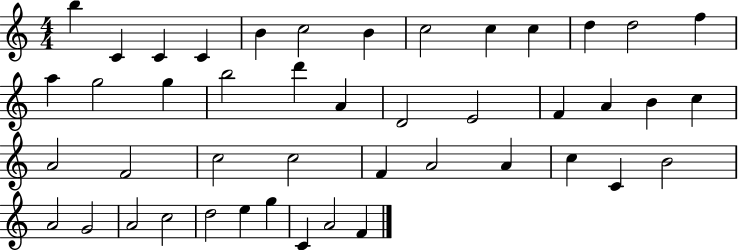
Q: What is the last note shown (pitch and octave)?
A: F4